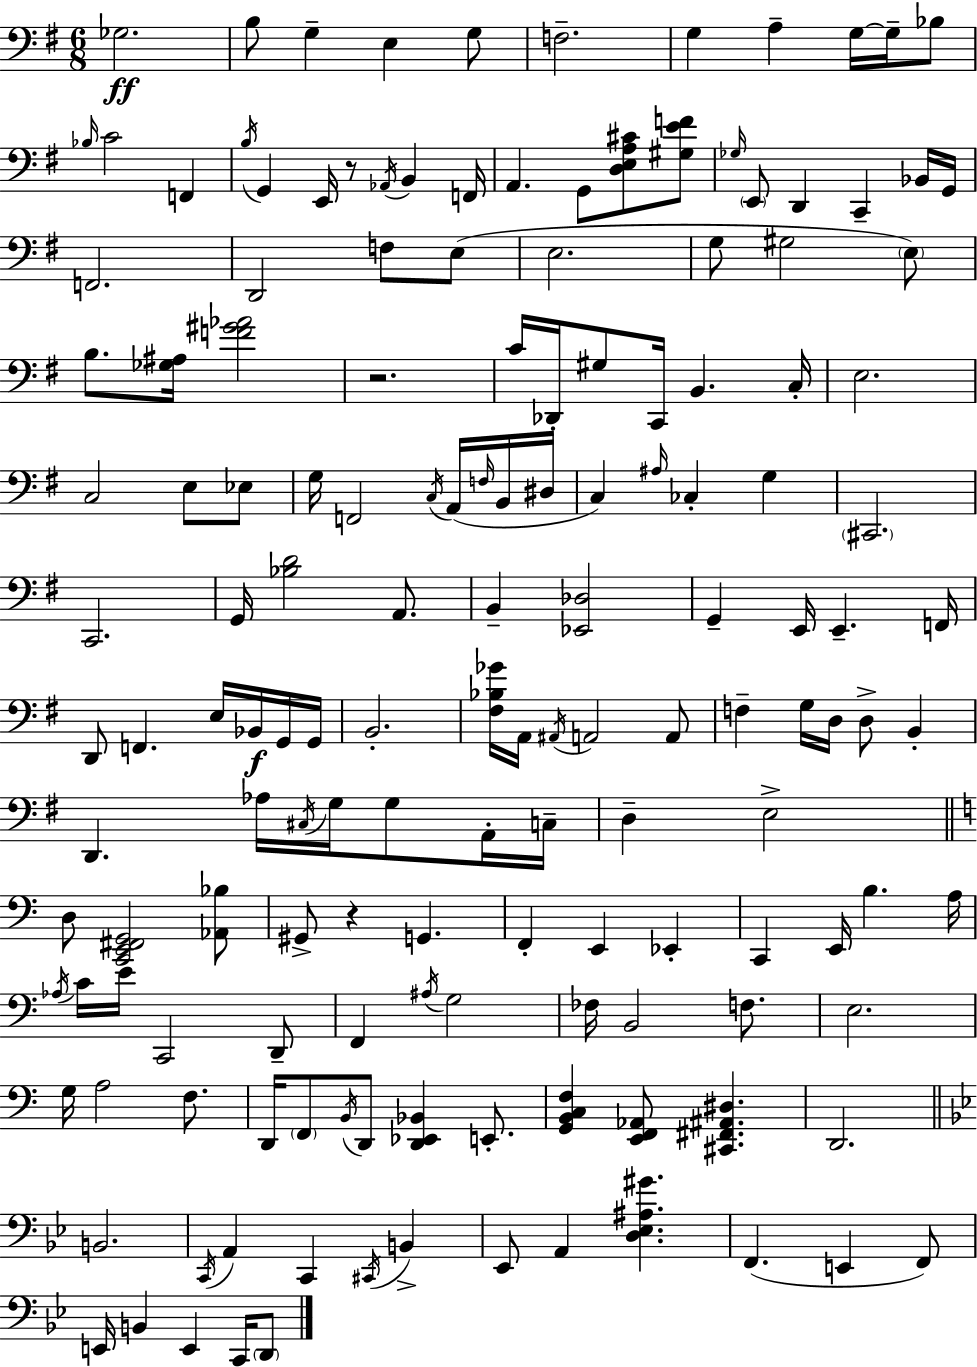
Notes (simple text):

Gb3/h. B3/e G3/q E3/q G3/e F3/h. G3/q A3/q G3/s G3/s Bb3/e {Bb3/s} C4/h F2/q {B3/s} G2/q E2/s R/e {Ab2/s} B2/q F2/s A2/q. G2/e [D3,E3,A3,C#4]/e [G#3,E4,F4]/e {Gb3/s} E2/e D2/q C2/q Bb2/s G2/s F2/h. D2/h F3/e E3/e E3/h. G3/e G#3/h E3/e B3/e. [Gb3,A#3]/s [F4,G#4,Ab4]/h R/h. C4/s Db2/s G#3/e C2/s B2/q. C3/s E3/h. C3/h E3/e Eb3/e G3/s F2/h {C3/s} A2/s {F3/s} B2/s D#3/s C3/q {A#3/s} Cb3/q G3/q C#2/h. C2/h. G2/s [Bb3,D4]/h A2/e. B2/q [Eb2,Db3]/h G2/q E2/s E2/q. F2/s D2/e F2/q. E3/s Bb2/s G2/s G2/s B2/h. [F#3,Bb3,Gb4]/s A2/s {A#2/s} A2/h A2/e F3/q G3/s D3/s D3/e B2/q D2/q. Ab3/s {C#3/s} G3/s G3/e A2/s C3/s D3/q E3/h D3/e [C2,E2,F#2,G2]/h [Ab2,Bb3]/e G#2/e R/q G2/q. F2/q E2/q Eb2/q C2/q E2/s B3/q. A3/s {Ab3/s} C4/s E4/s C2/h D2/e F2/q {A#3/s} G3/h Fb3/s B2/h F3/e. E3/h. G3/s A3/h F3/e. D2/s F2/e {B2/s} D2/e [D2,Eb2,Bb2]/q E2/e. [G2,B2,C3,F3]/q [E2,F2,Ab2]/e [C#2,F#2,A#2,D#3]/q. D2/h. B2/h. {C2/s} A2/q C2/q {C#2/s} B2/q Eb2/e A2/q [D3,Eb3,A#3,G#4]/q. F2/q. E2/q F2/e E2/s B2/q E2/q C2/s D2/e